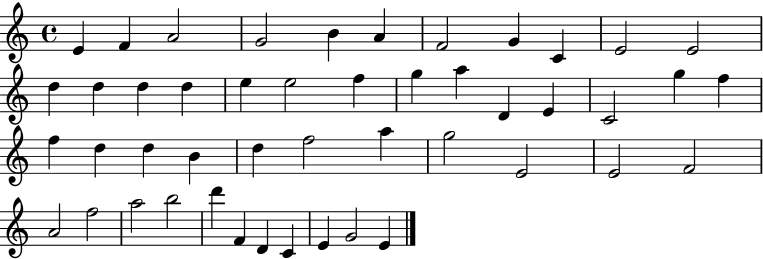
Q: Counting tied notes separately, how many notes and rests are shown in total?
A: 47